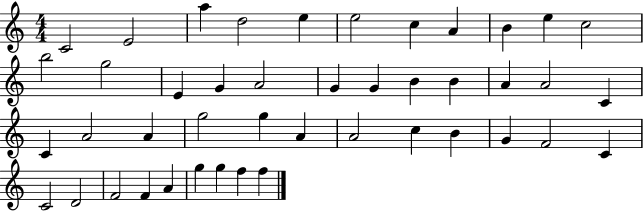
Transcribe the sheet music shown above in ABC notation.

X:1
T:
M:4/4
L:1/8
K:C
C4 E4 | a2 d4 e2 | e4 c2 A2 | B2 e2 c4 |
b4 g4 | E2 G2 A4 | G2 G2 B2 B2 | A2 A4 C2 |
C2 A4 A2 | g4 g2 A2 | A4 c2 B2 | G2 F4 C2 |
C4 D4 | F4 F2 A2 | g2 g2 f2 f2 |]